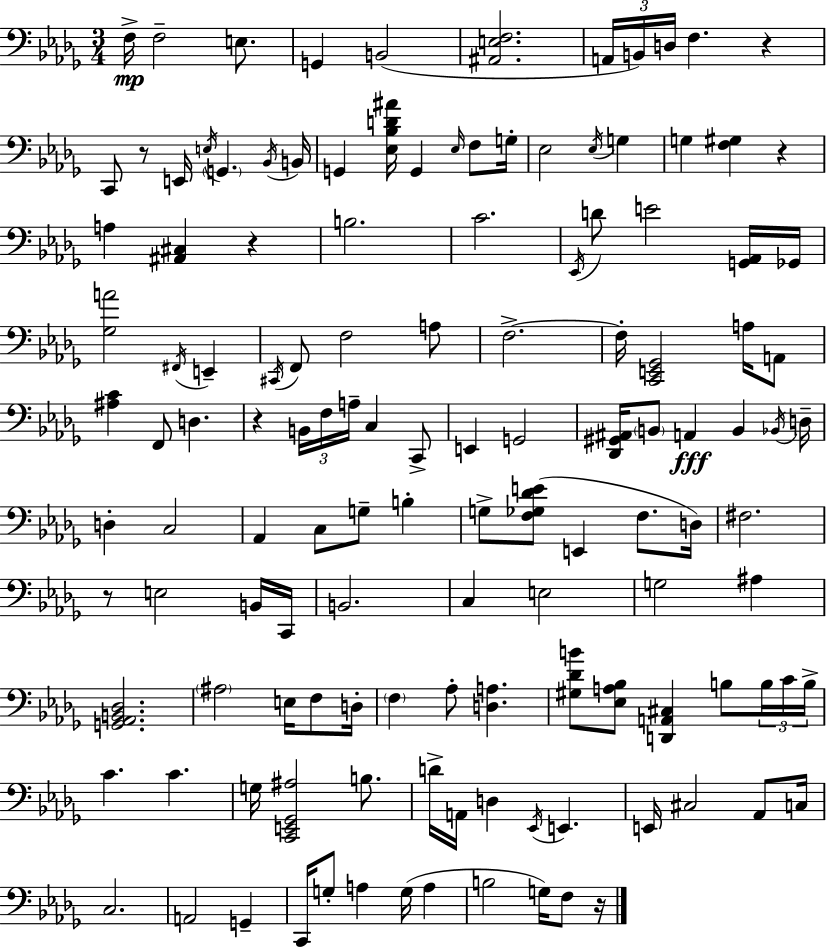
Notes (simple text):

F3/s F3/h E3/e. G2/q B2/h [A#2,E3,F3]/h. 3(A2/s B2/s D3/s) F3/q. R/q C2/e R/e E2/s {E3/s} G2/q. {Bb2/s} B2/s G2/q [Eb3,Bb3,D4,A#4]/s G2/q {Eb3/s} F3/e G3/s Eb3/h {Eb3/s} G3/q G3/q [F3,G#3]/q R/q A3/q [A#2,C#3]/q R/q B3/h. C4/h. {Eb2/s} D4/e E4/h [G2,Ab2]/s Gb2/s [Gb3,A4]/h {F#2/s} E2/q {C#2/s} F2/e F3/h A3/e F3/h. F3/s [C2,E2,Gb2]/h A3/s A2/e [A#3,C4]/q F2/e D3/q. R/q 3(B2/s F3/s A3/s) C3/q C2/e E2/q G2/h [Db2,G#2,A#2]/s B2/e A2/q B2/q {Bb2/s} D3/s D3/q C3/h Ab2/q C3/e G3/e B3/q G3/e [F3,Gb3,Db4,E4]/e E2/q F3/e. D3/s F#3/h. R/e E3/h B2/s C2/s B2/h. C3/q E3/h G3/h A#3/q [G2,Ab2,B2,Db3]/h. A#3/h E3/s F3/e D3/s F3/q Ab3/e [D3,A3]/q. [G#3,Db4,B4]/e [Eb3,A3,Bb3]/e [D2,A2,C#3]/q B3/e 3(B3/s C4/s B3/s) C4/q. C4/q. G3/s [C2,E2,Gb2,A#3]/h B3/e. D4/s A2/s D3/q {Eb2/s} E2/q. E2/s C#3/h Ab2/e C3/s C3/h. A2/h G2/q C2/s G3/e A3/q G3/s A3/q B3/h G3/s F3/e R/s